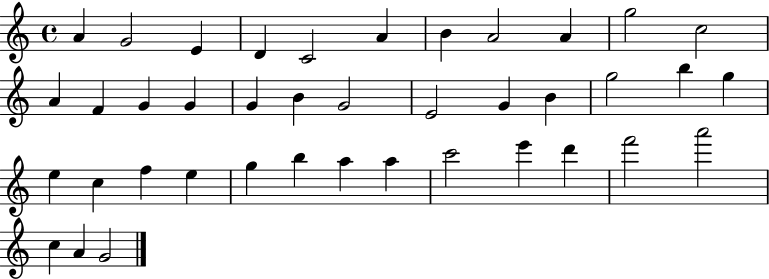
A4/q G4/h E4/q D4/q C4/h A4/q B4/q A4/h A4/q G5/h C5/h A4/q F4/q G4/q G4/q G4/q B4/q G4/h E4/h G4/q B4/q G5/h B5/q G5/q E5/q C5/q F5/q E5/q G5/q B5/q A5/q A5/q C6/h E6/q D6/q F6/h A6/h C5/q A4/q G4/h